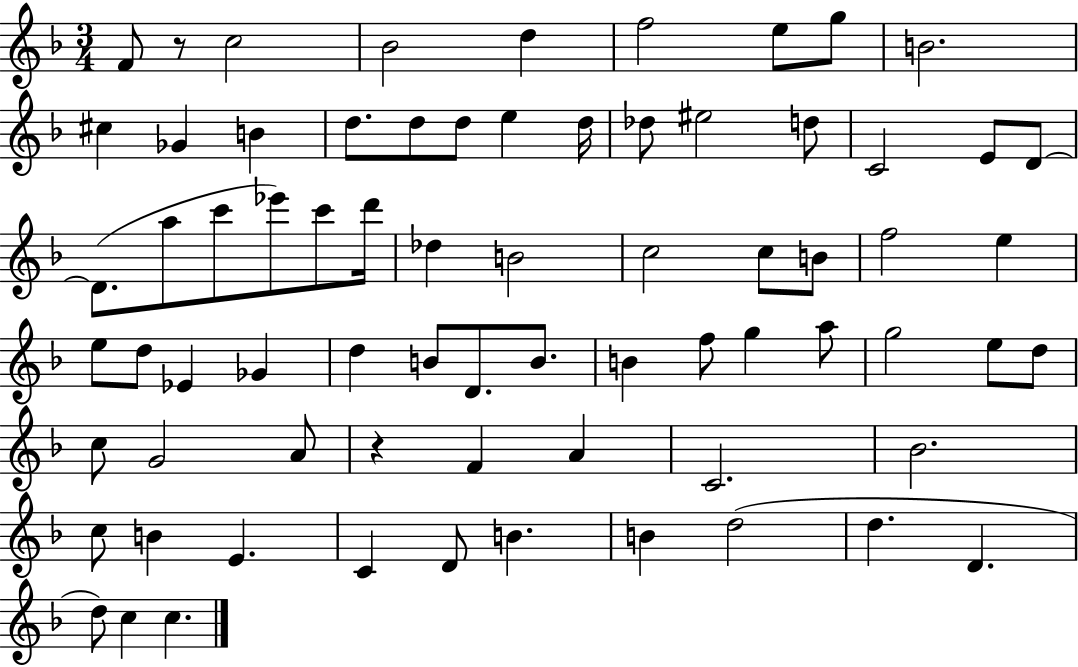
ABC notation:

X:1
T:
M:3/4
L:1/8
K:F
F z c4 | B4 d2 | f4 e g | =B6 |
^c2 _G2 =B2 | d3/2 d d e2 d/2 | _d ^e4 =d | C4 E D- |
(D3/2 a c' _e') c' d'/2 | _d2 =B4 | c4 c =B | f4 e2 |
e d _E2 _G2 | d2 =B D3/2 =B3/2 | =B2 f g2 a | g4 e d |
c G4 A | z2 F2 A2 | C6 | B6 |
c =B2 E3 | C2 D =B3 | =B2 (d4 | d3 D3 |
d) c2 c3 |]